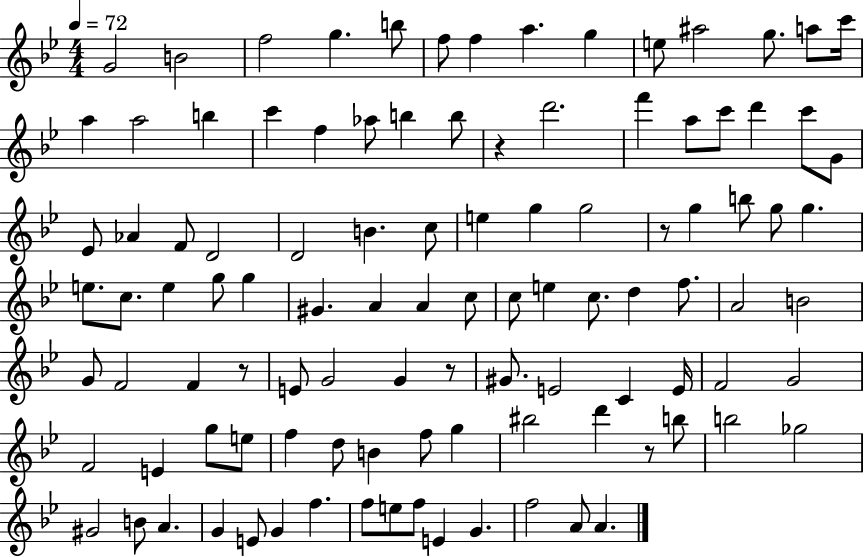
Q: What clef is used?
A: treble